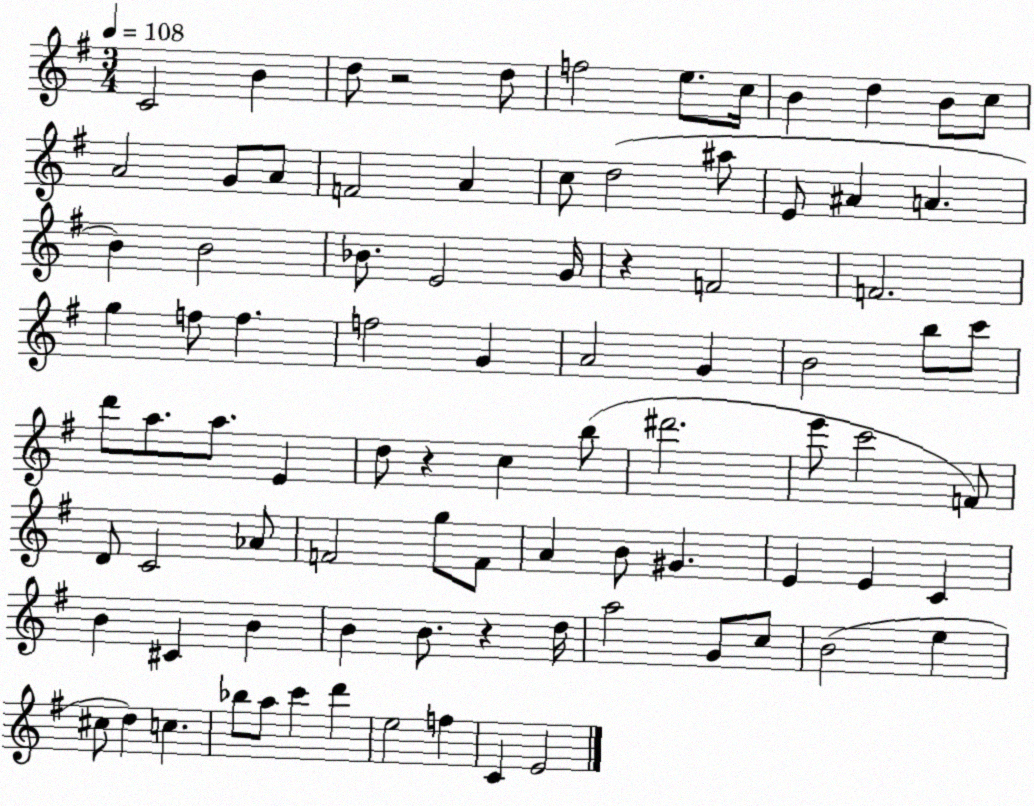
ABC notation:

X:1
T:
M:3/4
L:1/8
Q:1/4=108
K:G
C4 B2 | d z4 d | =f4 e3/2 c/2 | B2 d2 B c |
A4 G A | =F4 A2 | c (d4 ^a | E ^A2 =A3 |
B2) B4 | _B3/2 E4 G/2 | z2 =F4 | =F6 |
g2 =f =f3 | =f4 G2 | A4 G2 | B4 b c' |
d' a3/2 a3/2 E2 | d z2 c2 (b | ^d'6 | e' c'4 =F) |
D C4 _A | =F4 g =F | A2 B ^G3 | E2 E2 C2 |
B2 ^C2 B2 | B2 B3/2 z2 d/2 | a4 G c | (B4 e2 |
^c d2) =c3 | _b a c'2 d'2 | e4 =f2 | C2 E4 |]